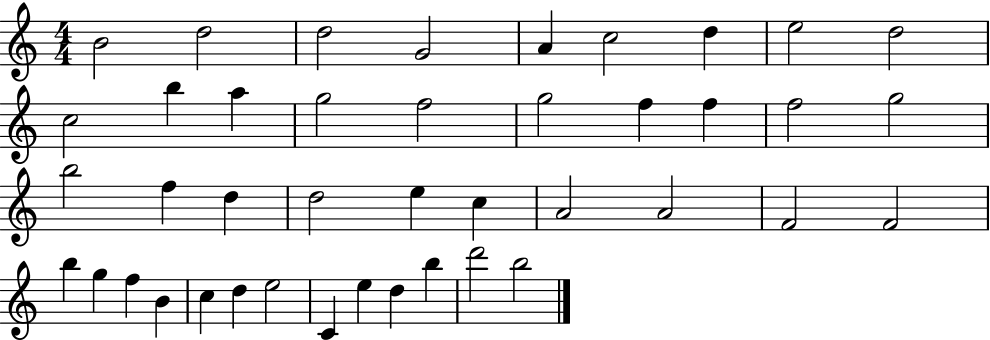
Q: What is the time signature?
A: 4/4